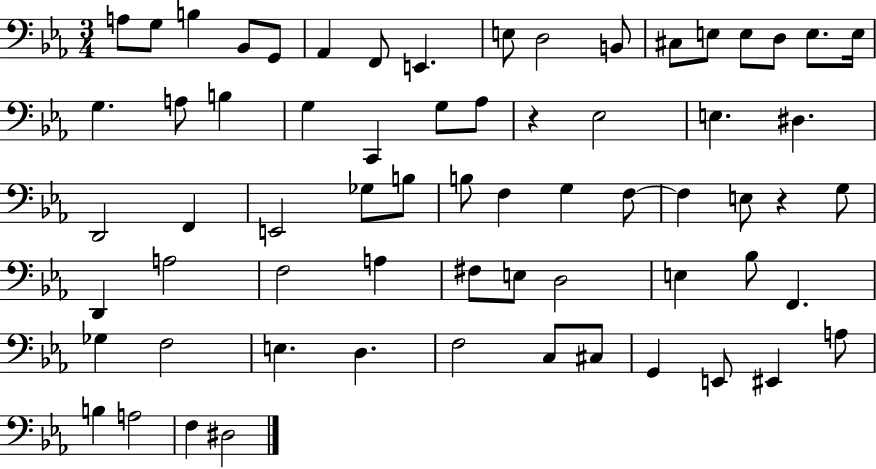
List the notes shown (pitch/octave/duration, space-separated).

A3/e G3/e B3/q Bb2/e G2/e Ab2/q F2/e E2/q. E3/e D3/h B2/e C#3/e E3/e E3/e D3/e E3/e. E3/s G3/q. A3/e B3/q G3/q C2/q G3/e Ab3/e R/q Eb3/h E3/q. D#3/q. D2/h F2/q E2/h Gb3/e B3/e B3/e F3/q G3/q F3/e F3/q E3/e R/q G3/e D2/q A3/h F3/h A3/q F#3/e E3/e D3/h E3/q Bb3/e F2/q. Gb3/q F3/h E3/q. D3/q. F3/h C3/e C#3/e G2/q E2/e E#2/q A3/e B3/q A3/h F3/q D#3/h